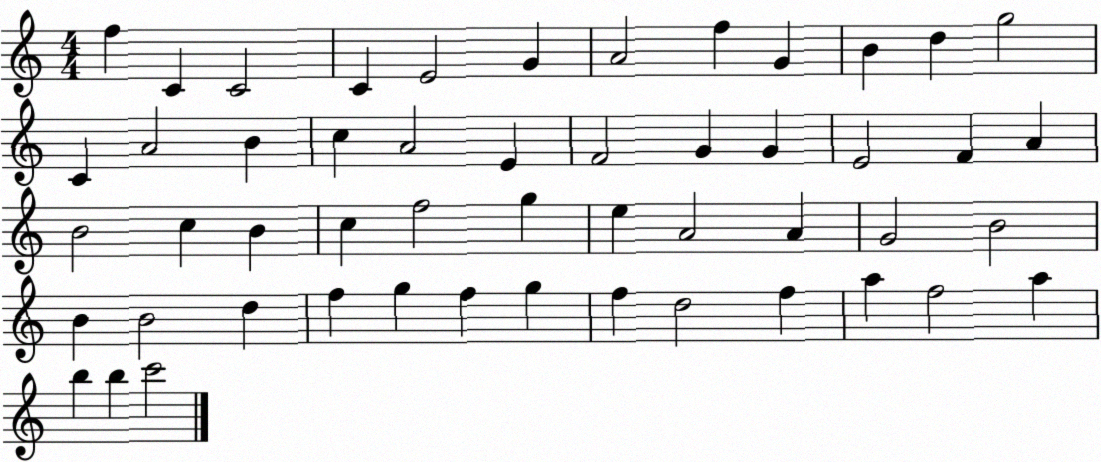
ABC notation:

X:1
T:
M:4/4
L:1/8
K:C
f2 C2 C4 | C2 E4 G2 | A4 f2 G2 | B2 d2 g4 |
C2 A4 B2 | c2 A4 E2 | F4 G2 G2 | E4 F2 A2 |
B4 c2 B2 | c2 f4 g2 | e2 A4 A2 | G4 B4 |
B2 B4 d2 | f2 g2 f2 g2 | f2 d4 f2 | a2 f4 a2 |
b2 b2 c'4 |]